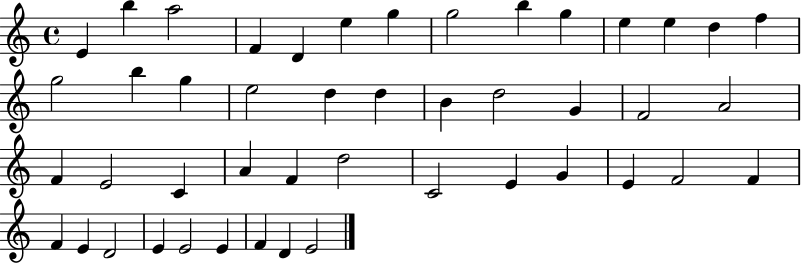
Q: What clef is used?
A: treble